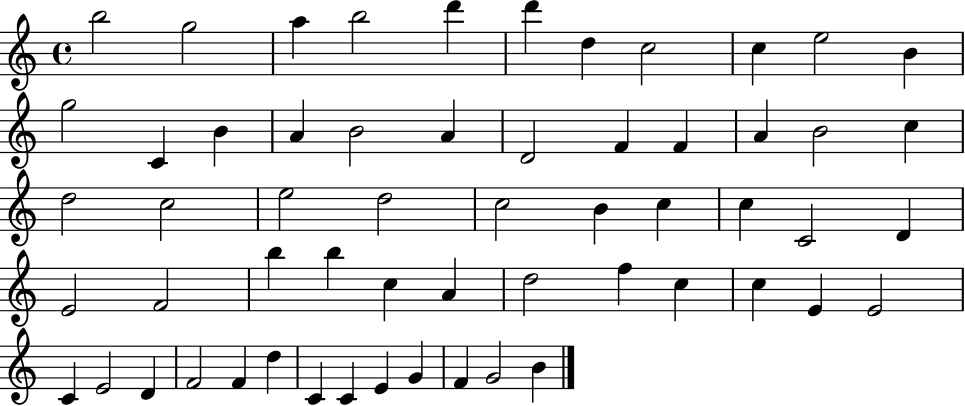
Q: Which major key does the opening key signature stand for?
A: C major